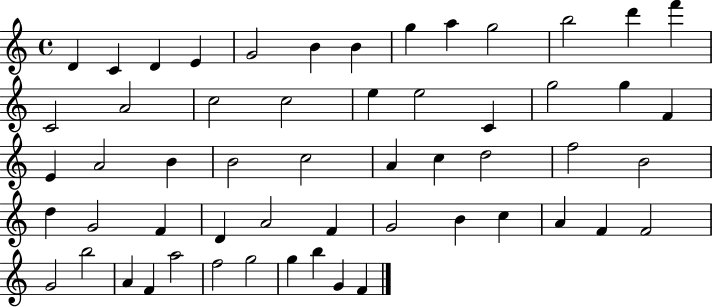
D4/q C4/q D4/q E4/q G4/h B4/q B4/q G5/q A5/q G5/h B5/h D6/q F6/q C4/h A4/h C5/h C5/h E5/q E5/h C4/q G5/h G5/q F4/q E4/q A4/h B4/q B4/h C5/h A4/q C5/q D5/h F5/h B4/h D5/q G4/h F4/q D4/q A4/h F4/q G4/h B4/q C5/q A4/q F4/q F4/h G4/h B5/h A4/q F4/q A5/h F5/h G5/h G5/q B5/q G4/q F4/q